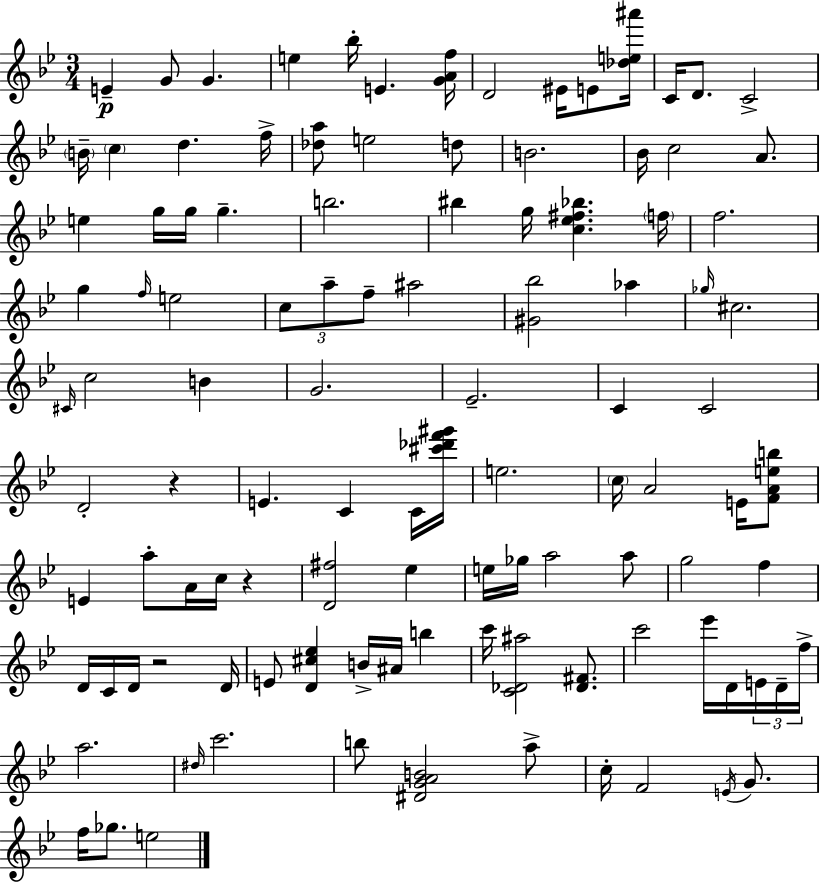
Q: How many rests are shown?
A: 3